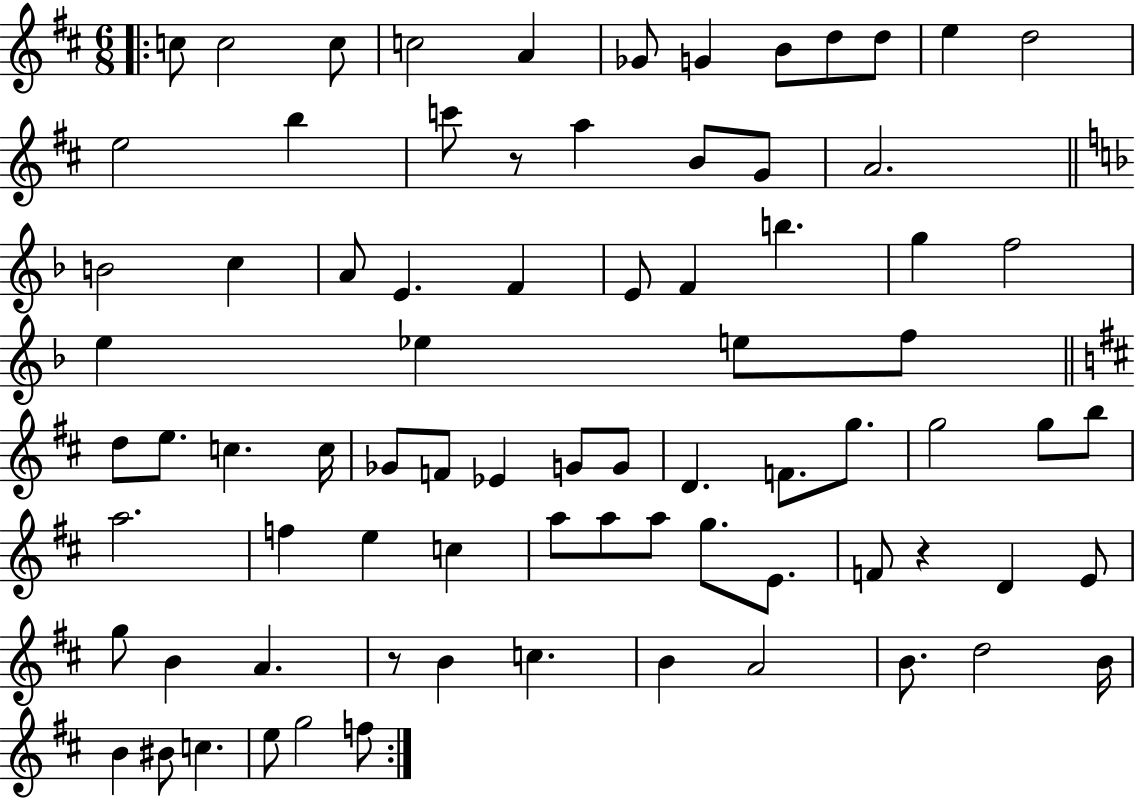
X:1
T:
M:6/8
L:1/8
K:D
|: =c =c4 =c | =c4 A2 | _G =G2 B d d | e2 d4 |
e4 b2 | =c' z a2 B G | A6 ||
K:Dm
=B4 c2 | A E3 F2 | E F2 =b3 | g2 f4 |
e2 _e2 =e f ||
K:Bm
d e3/2 =c3 =c/2 | _G =F _E2 =G =G | D3 =F3/2 g3/2 | g4 g b |
a6 | =f2 e2 =c2 | a a a g3/2 E3/2 | =F z2 D2 E |
g B2 A3 | z B2 =c3 | B2 A4 | B3/2 d4 B/2 |
B2 ^B =c3 | e g4 =f :|